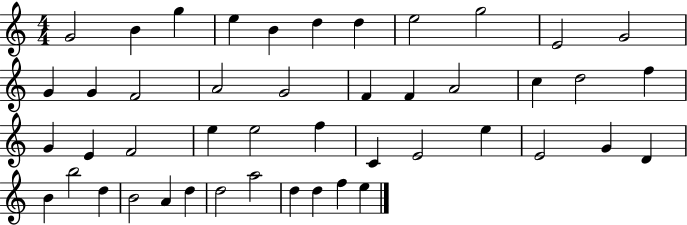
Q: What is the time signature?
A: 4/4